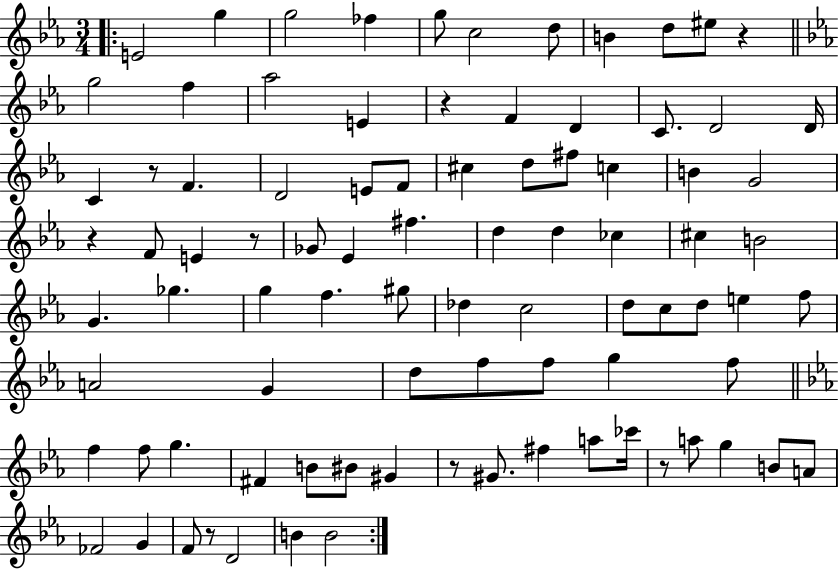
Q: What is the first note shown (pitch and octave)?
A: E4